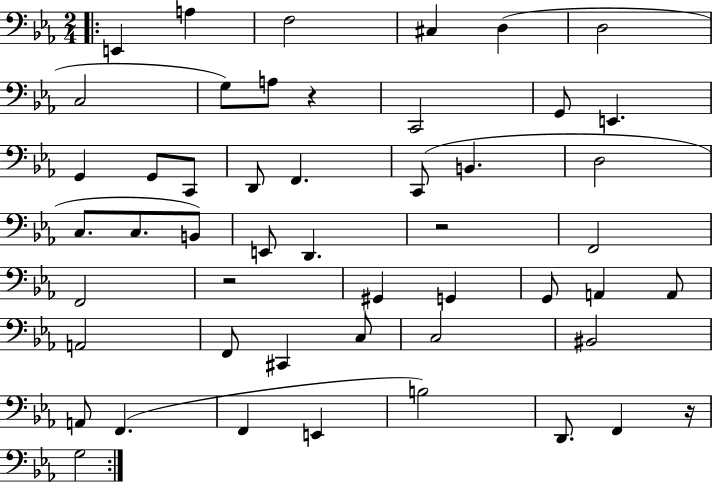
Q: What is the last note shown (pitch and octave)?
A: G3